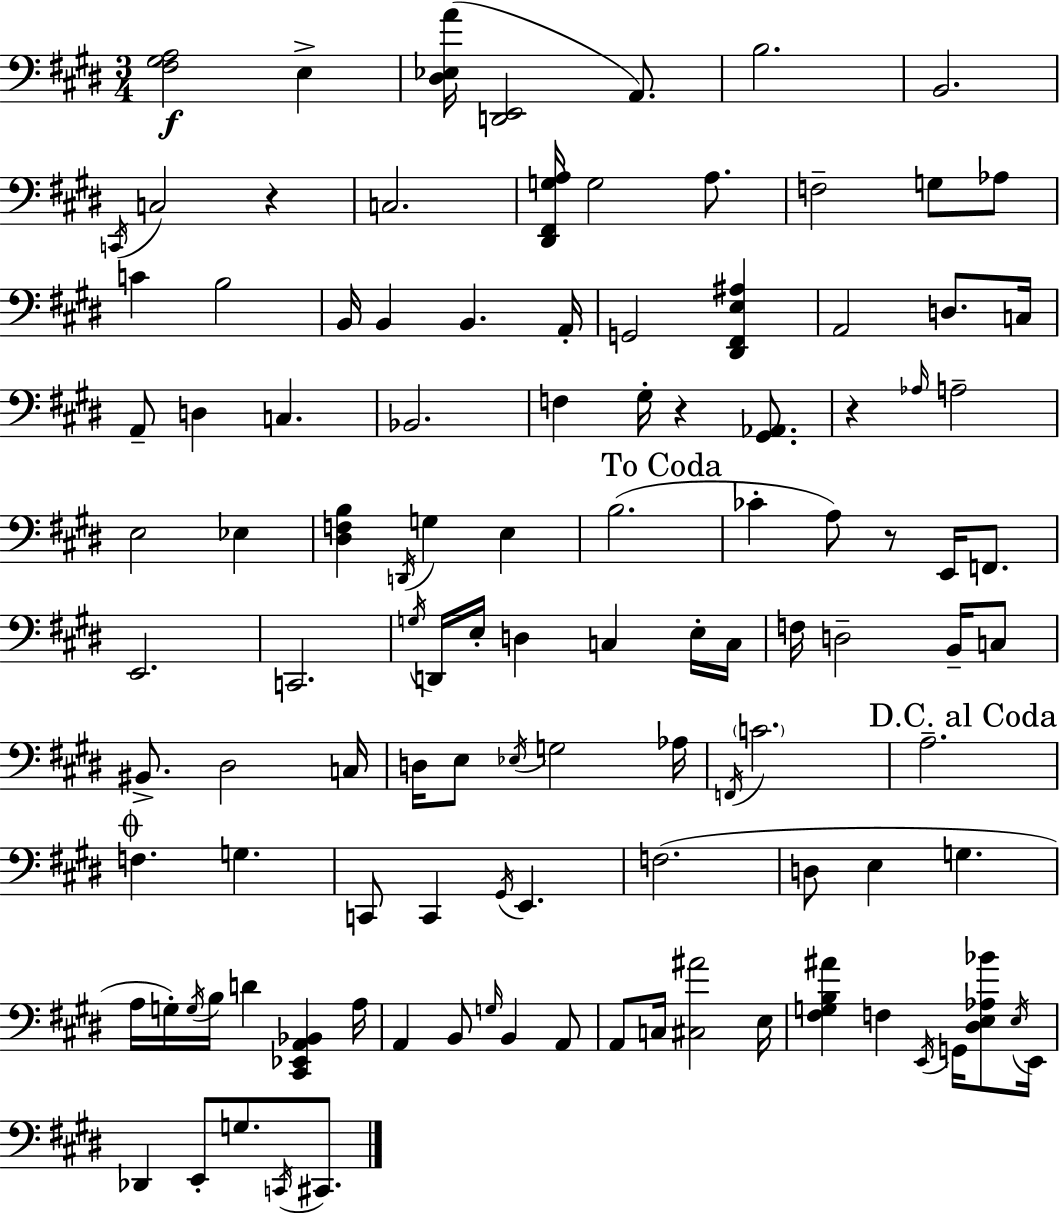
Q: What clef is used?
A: bass